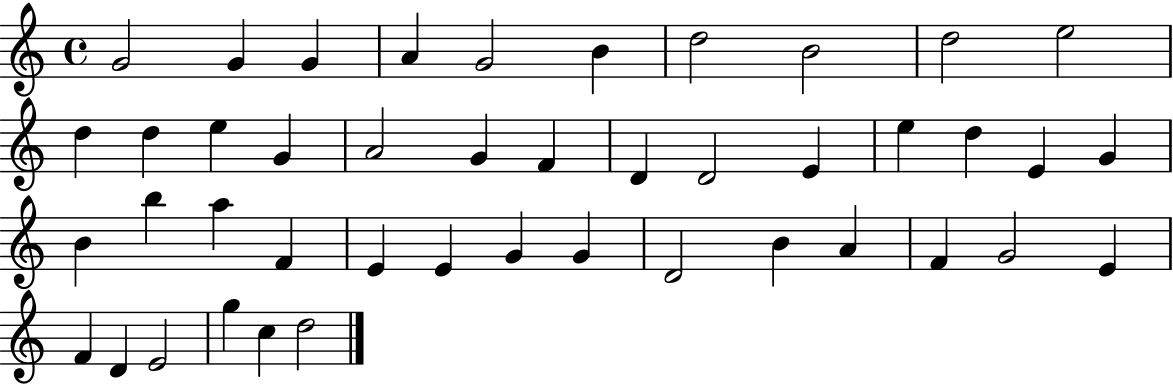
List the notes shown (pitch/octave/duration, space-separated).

G4/h G4/q G4/q A4/q G4/h B4/q D5/h B4/h D5/h E5/h D5/q D5/q E5/q G4/q A4/h G4/q F4/q D4/q D4/h E4/q E5/q D5/q E4/q G4/q B4/q B5/q A5/q F4/q E4/q E4/q G4/q G4/q D4/h B4/q A4/q F4/q G4/h E4/q F4/q D4/q E4/h G5/q C5/q D5/h